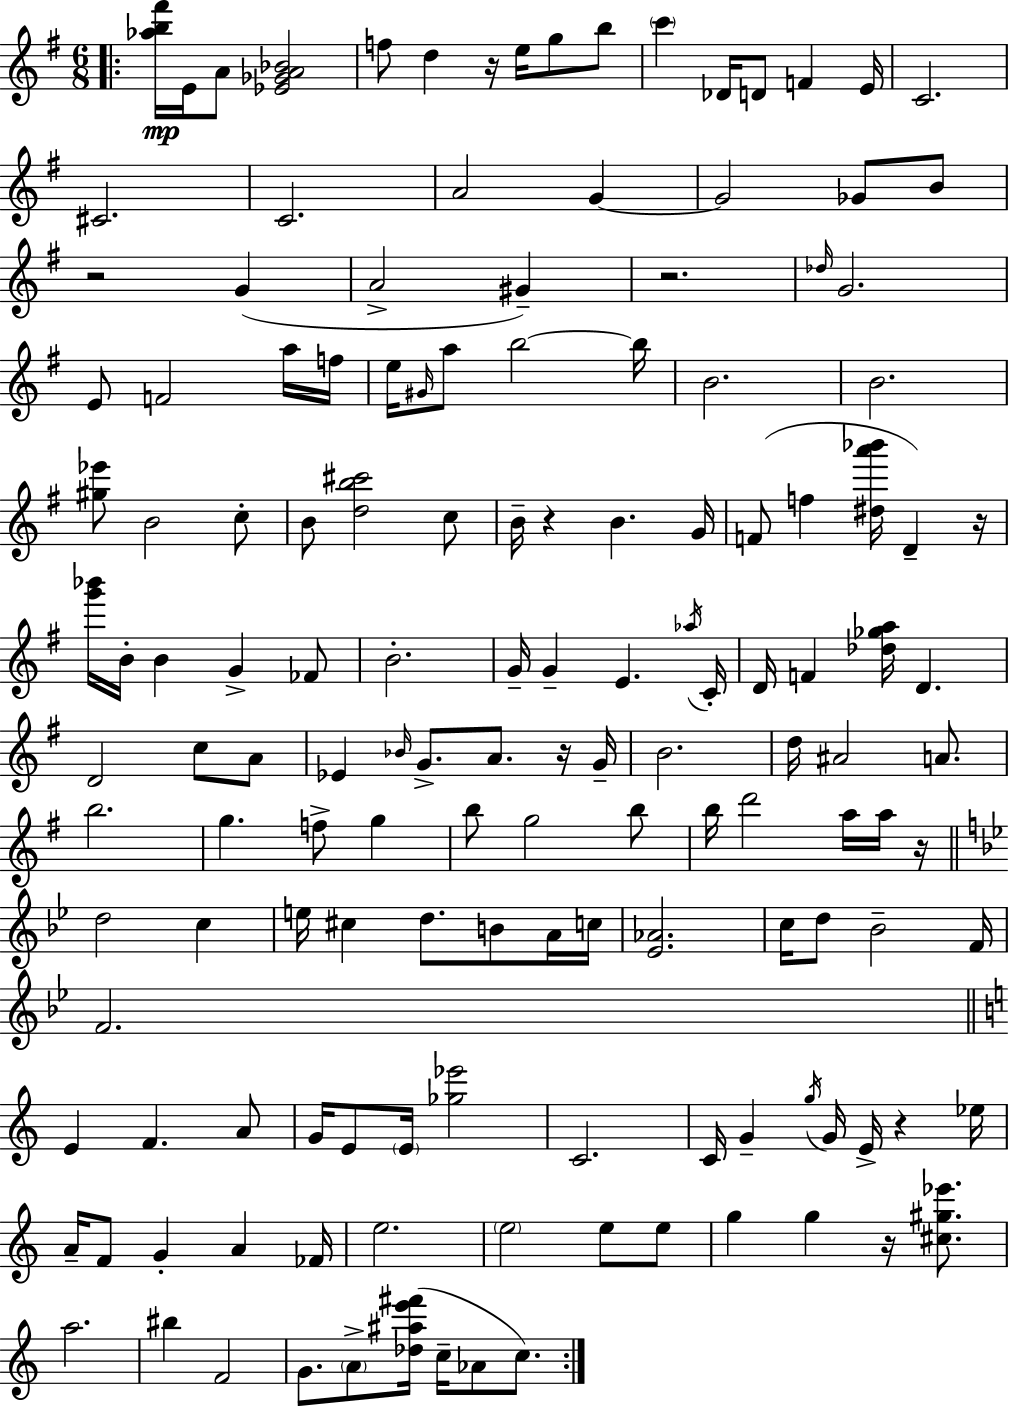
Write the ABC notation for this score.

X:1
T:
M:6/8
L:1/8
K:Em
|: !mp![_abf']/2 E/2 =A [_E_G=A_B]4 | =f d2 z/2 e/2 g b | c'2 _D/2 =D =F2 E/2 | C6 |
^C6 | C6 | A4 G2- | G4 _G B |
z4 (G2 | !accent!A4 !tenuto!^G2) | z6 | {_d/2} G6 |
E =F4 a/2 =f/2 | e/2 {^G/2} a b4- b/2 | B6 | B6 |
[^g_e'] B4 .c | B [db^c']4 =c | !tenuto!B/2 z2 B3 G/2 | (=F =f2 [^da'_b']/2 !tenuto!=D2) z/2 |
[g'_b']/2 .=B/2 =B2 !accent!G2 _F | .B6 | !tenuto!G/2 !tenuto!G2 E3 {/_a/2} .C/2 | D/2 =F2 [_d_ga]/2 =D3 |
D4 c A | _E2 {_B/2} !accent!G3/2 A3/2 z/2 !tenuto!G/2 | B6 | d/2 ^A4 =A3/2 |
b6 | g3 !accent!=f g2 | b g4 b | b/2 d'4 a/2 a/2 z/2 ||
K:Bb
d4 c2 | =e/2 ^c2 d3/2 =B A/2 =c/2 | [E_A]6 | c/2 d !tenuto!B4 F/2 |
F6 ||
K:Am
E2 F3 A | G/2 E E/2 [_g_e']4 | C6 | C/2 !tenuto!G2 {/g/2} G/2 !accent!E/2 z2 _e/2 |
!tenuto!A/2 F .G2 A2 _F/2 | e6 | e4 e e | g2 g2 z/2 [^c^g_e']3/2 |
a6 | ^b2 F4 | G3/2 !accent!A ([_d^ae'^f']/2 !tenuto!c/2 _A c3/2) :|